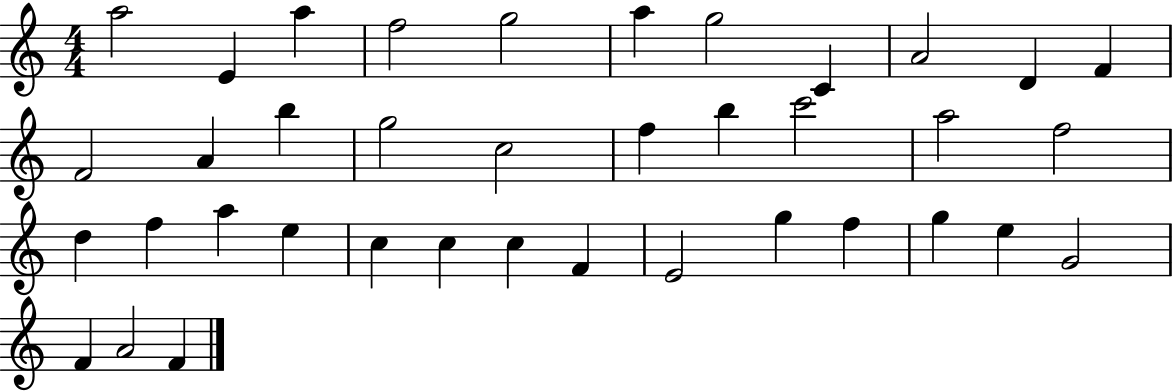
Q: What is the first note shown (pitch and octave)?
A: A5